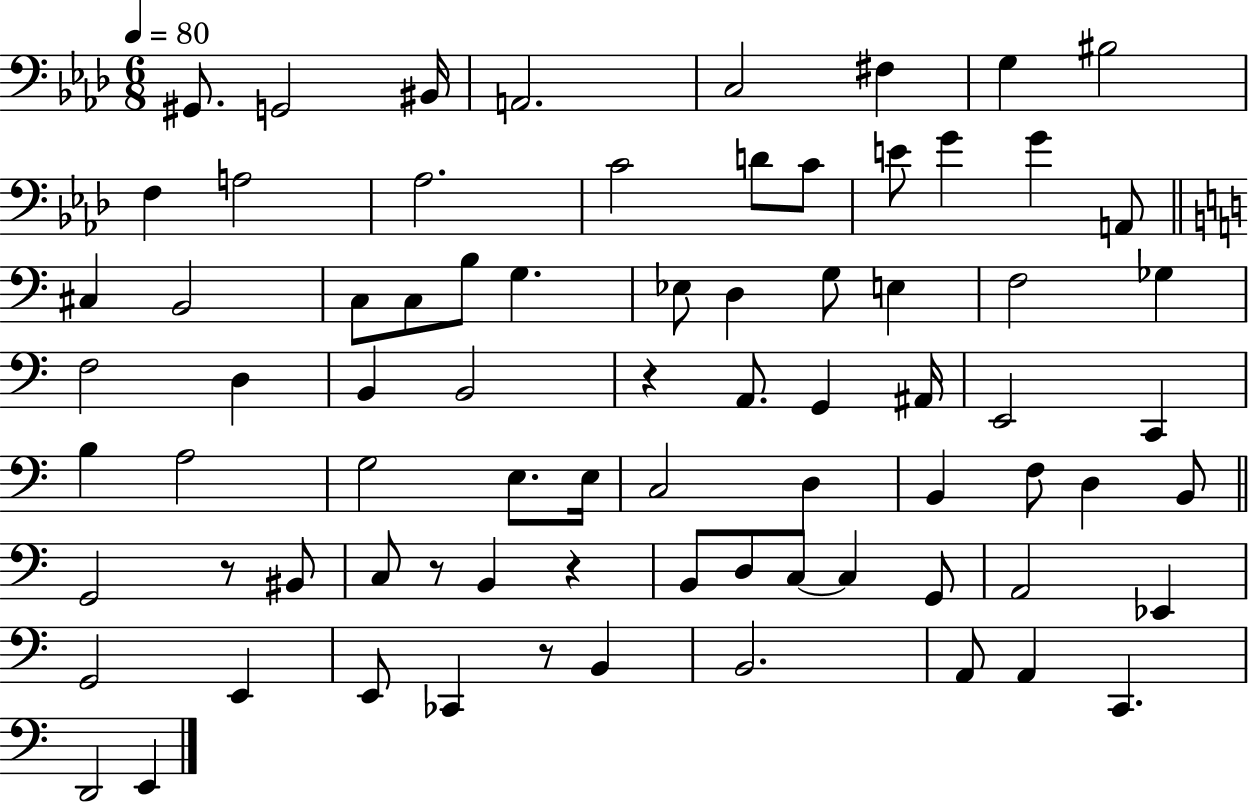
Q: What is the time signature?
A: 6/8